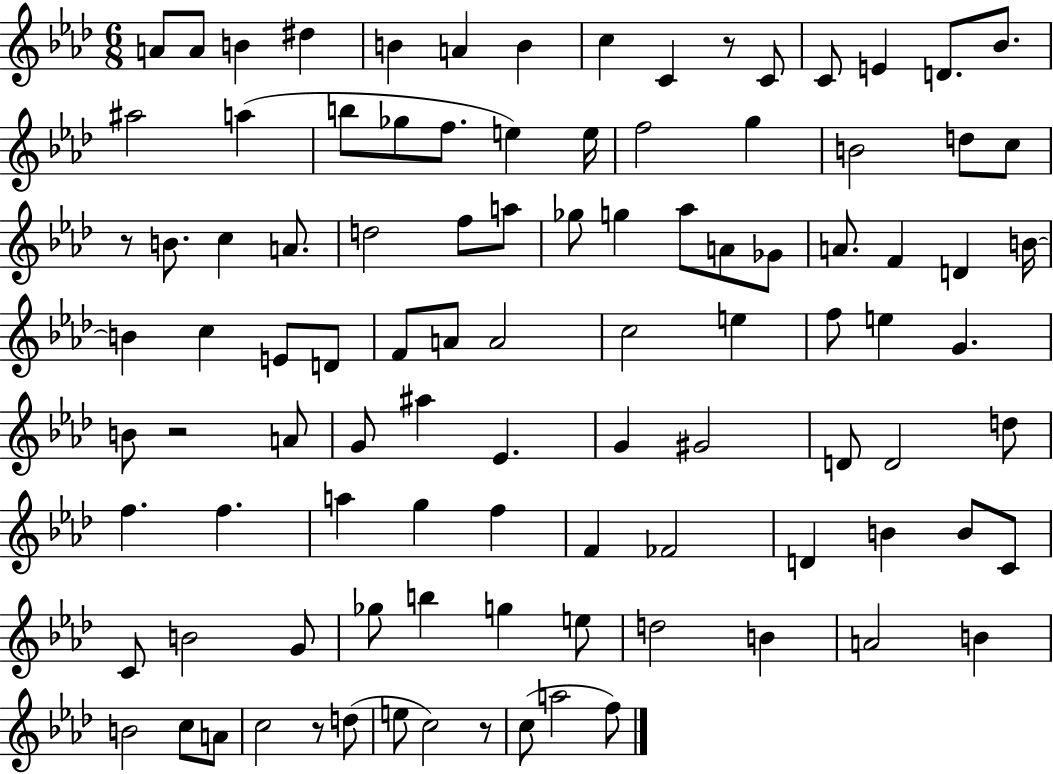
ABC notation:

X:1
T:
M:6/8
L:1/8
K:Ab
=A =A =B2 ^d2 | =B2 =A2 =B2 | c2 C2 z C | C =E2 =D3/2 B3/2 |
^a4 (=a2 | =b _g f3/2 =e2) =e/2 | f4 g2 | =B4 =d c |
z =B3/2 c2 =A3/2 | =d4 f =a | _g =g2 a =A _G | =A3/2 F2 =D2 =B/2- |
=B2 c2 =E =D | F =A =A4 | c4 =e2 | f =e2 G3 |
=B z4 =A | G ^a2 E3 | G2 ^G4 | =D =D4 =d |
f3 f3 | =a2 g2 f2 | F2 _F4 | =D2 =B2 =B C |
C =B4 G | _g =b2 =g2 =e | =d4 =B2 | =A4 =B2 |
=B4 c =A | c4 z (=d | =e c4) z | (c =a4 f) |]